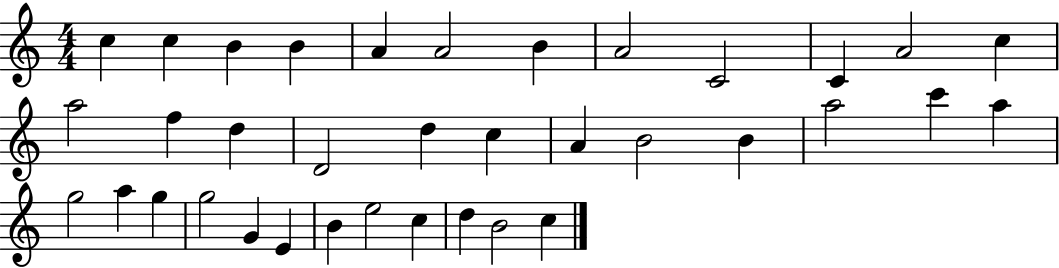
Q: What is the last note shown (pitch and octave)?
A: C5